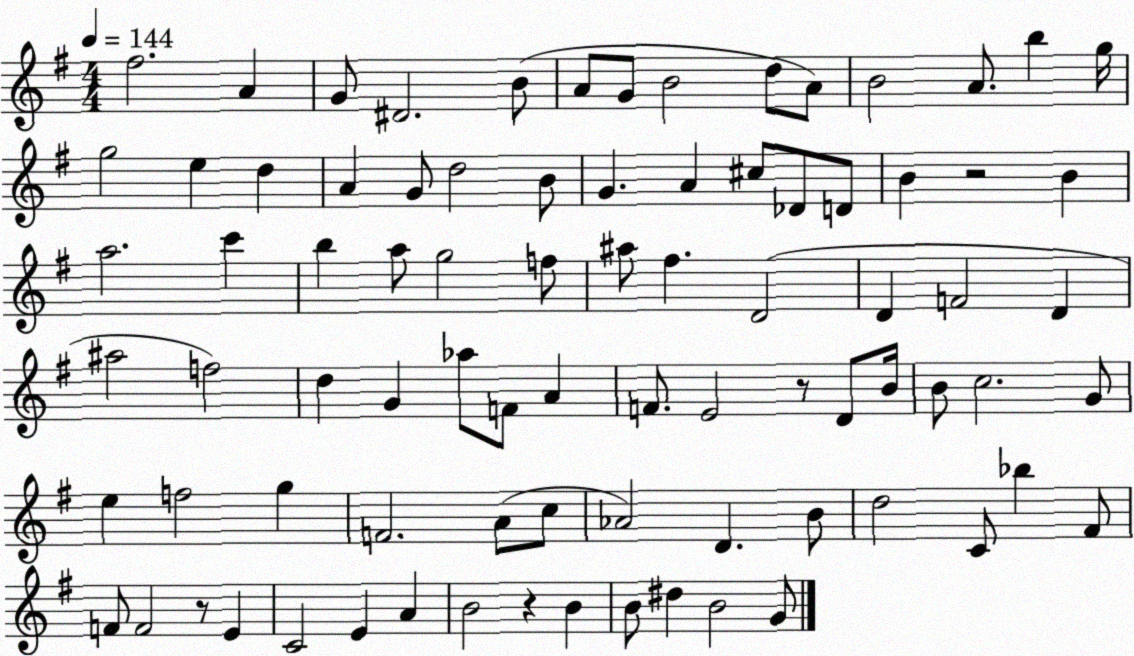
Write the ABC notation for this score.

X:1
T:
M:4/4
L:1/8
Q:1/4=144
K:G
f6 A2 | G ^D6 (B | A G B4 d A) | B4 A3/2 b2 g/2 |
g4 e2 d2 | A2 G d4 B | G3 A2 ^c _D =D | B2 z4 B2 |
a6 c'2 | b2 a g4 =f | ^a f3 (D4 | D2 =F4 D2 |
^a4 =f4) | d2 G2 _a =F =A2 | =F3/2 E4 z D B/2 | B c6 G |
e2 =f4 g2 | =F6 (A c | _A4) D3 B | d4 C _b2 F |
=F =F4 z E2 | C4 E2 A2 | B4 z2 B2 | B ^d2 B4 G |]